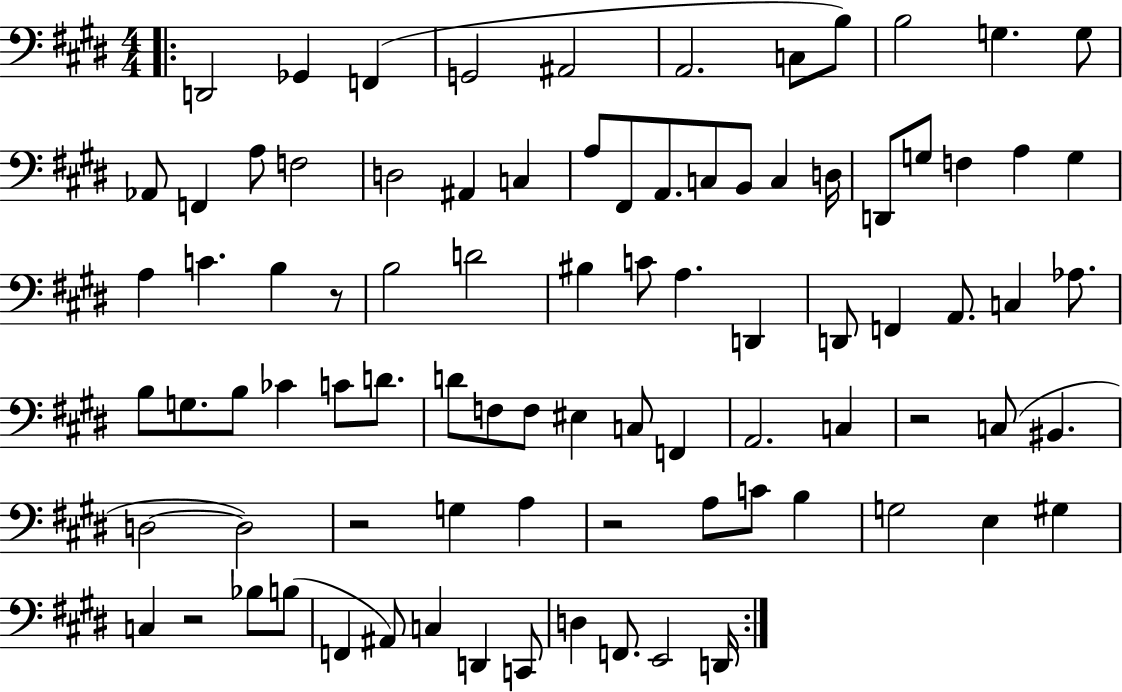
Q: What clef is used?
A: bass